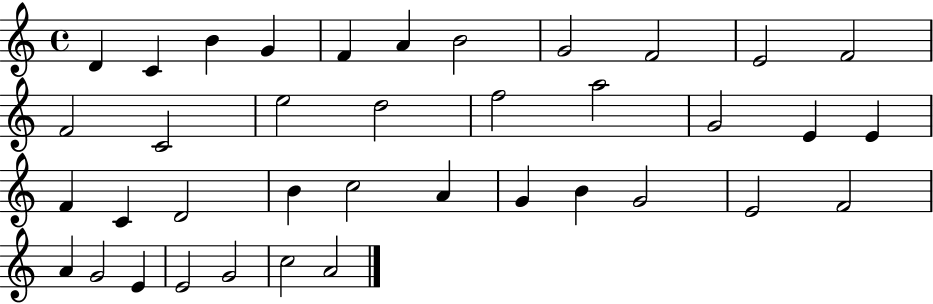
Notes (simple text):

D4/q C4/q B4/q G4/q F4/q A4/q B4/h G4/h F4/h E4/h F4/h F4/h C4/h E5/h D5/h F5/h A5/h G4/h E4/q E4/q F4/q C4/q D4/h B4/q C5/h A4/q G4/q B4/q G4/h E4/h F4/h A4/q G4/h E4/q E4/h G4/h C5/h A4/h